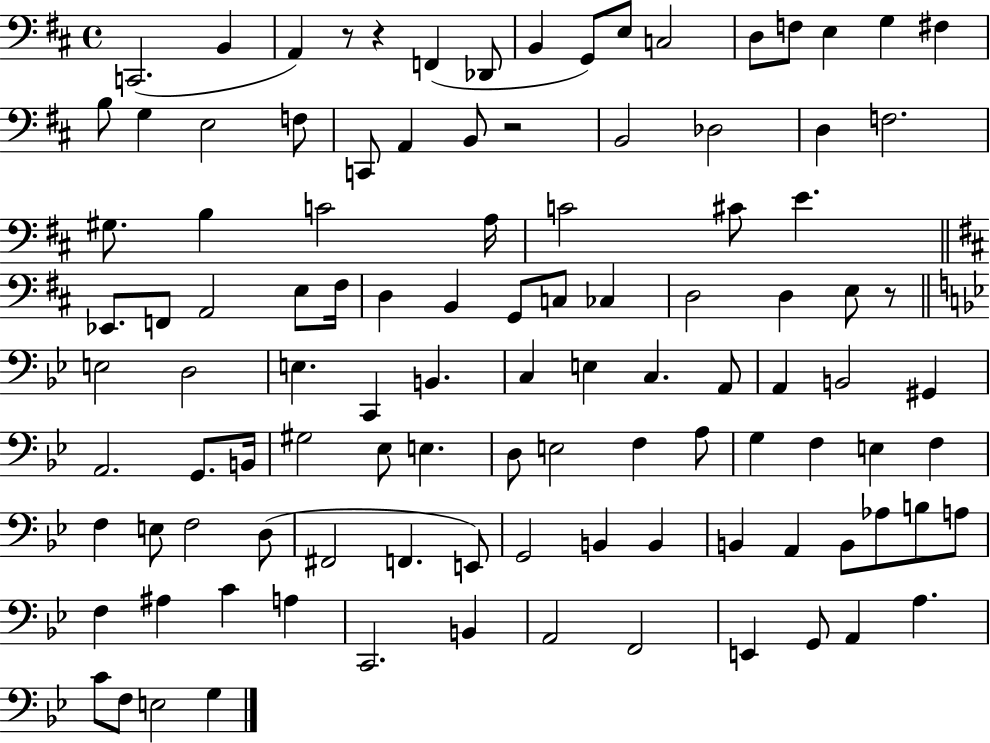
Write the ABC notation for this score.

X:1
T:
M:C
L:1/8
K:D clef=bass
(=C,,6 B,,2 | A,,2) z z2 (=F,,2 _D,, | B,,2 G,,) E, =C,4 | D, =F, E,2 G,2 ^F,2 |
B, G,2 E,4 =F, | =C,, A,,2 B,, z4 | B,,4 _D,4 | D,2 =F,6 |
^G,3/2 B,2 =C4 A,/2 | =C4 ^C E3 ||
K:D clef=bass
_E,,3/2 =F,, A,,4 =E, ^F,/2 | D,2 B,,2 G,, =C, _C,2 | D,4 D,2 E, z ||
K:Gm clef=bass
=E,4 D,4 | =E,3 C,,2 =B,,3 | C,2 =E,2 C,3 A,, | A,,2 =B,,4 ^G,,2 |
A,,6 G,,3/2 =B,,/2 | ^G,4 E, =E,3 | D, =E,4 F,2 A, | G,2 F,2 =E,2 F,2 |
F,2 =E, F,4 (D, | ^F,,4 =F,,3 =E,,) | G,,4 =B,,2 =B,,2 | =B,,2 A,,2 =B,, _A, =B, =A, |
F,2 ^A,2 C2 =A,2 | C,,6 =B,,2 | A,,4 F,,4 | =E,,2 G,, A,,2 A,3 |
C F, =E,4 G,2 |]